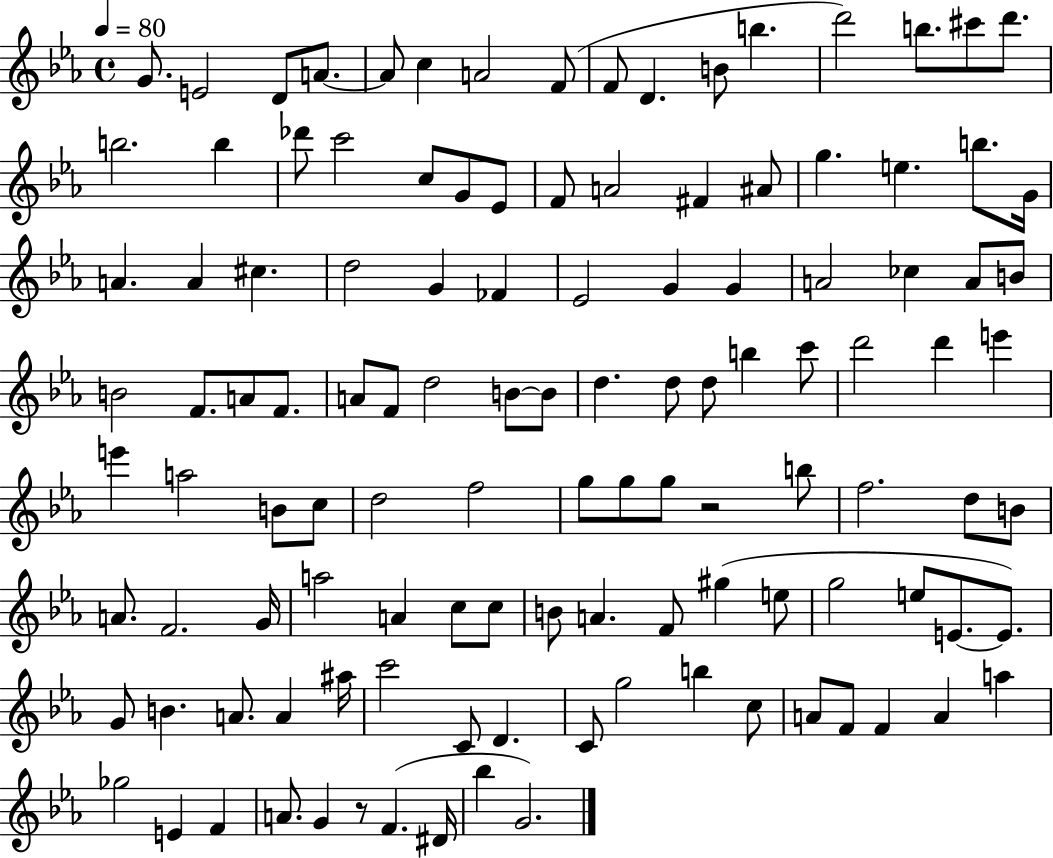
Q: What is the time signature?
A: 4/4